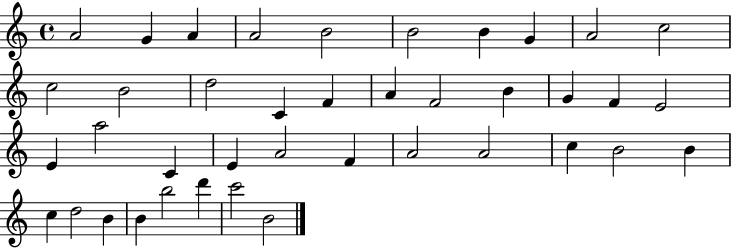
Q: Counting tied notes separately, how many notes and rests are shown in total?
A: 40